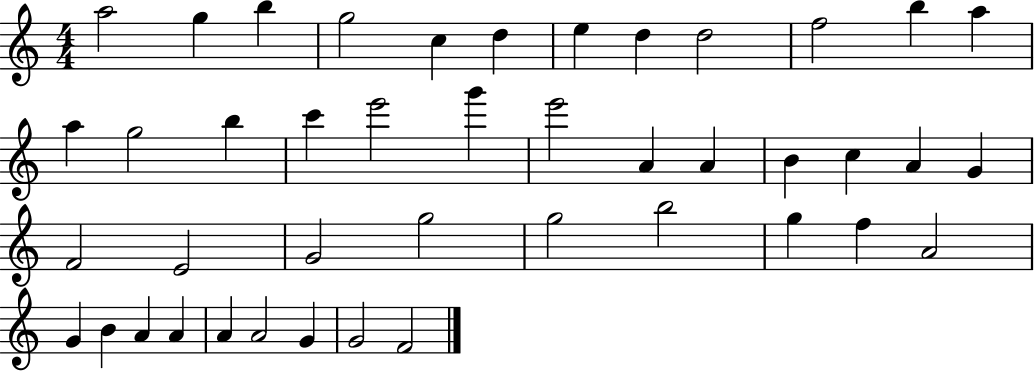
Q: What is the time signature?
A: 4/4